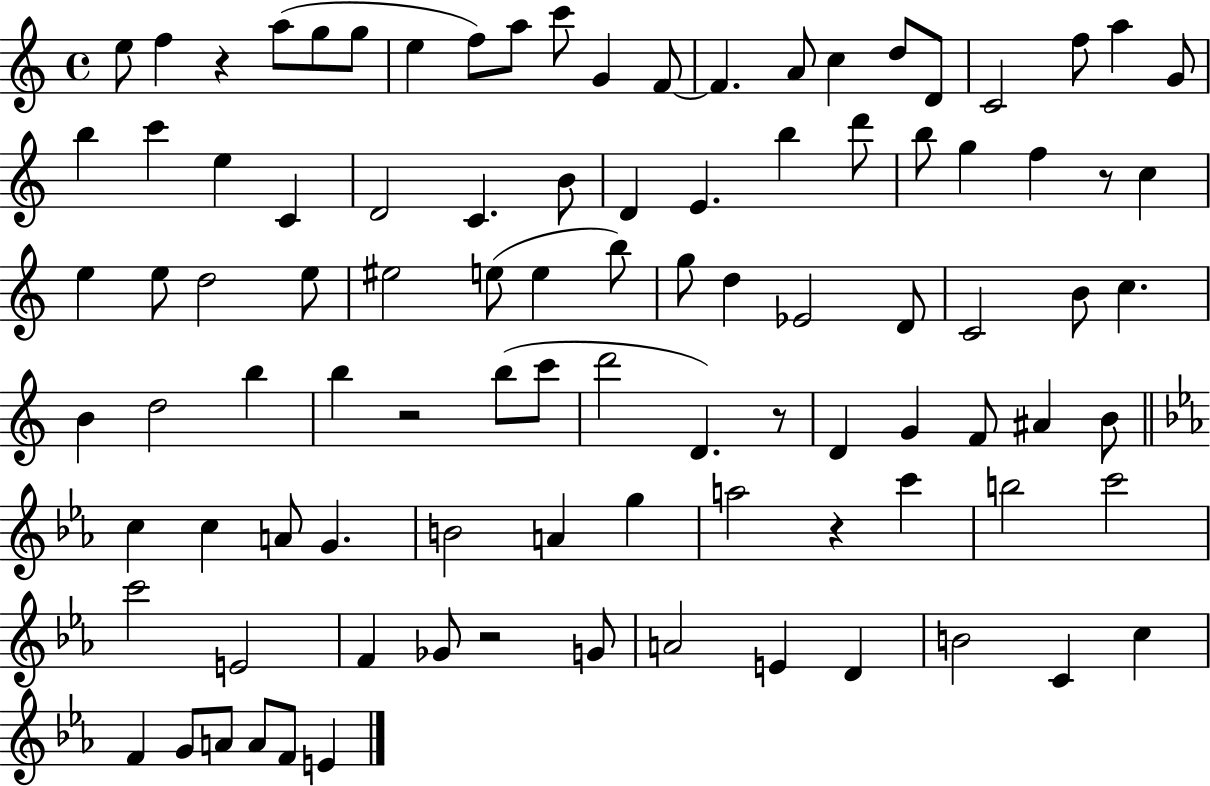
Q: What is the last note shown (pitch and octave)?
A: E4